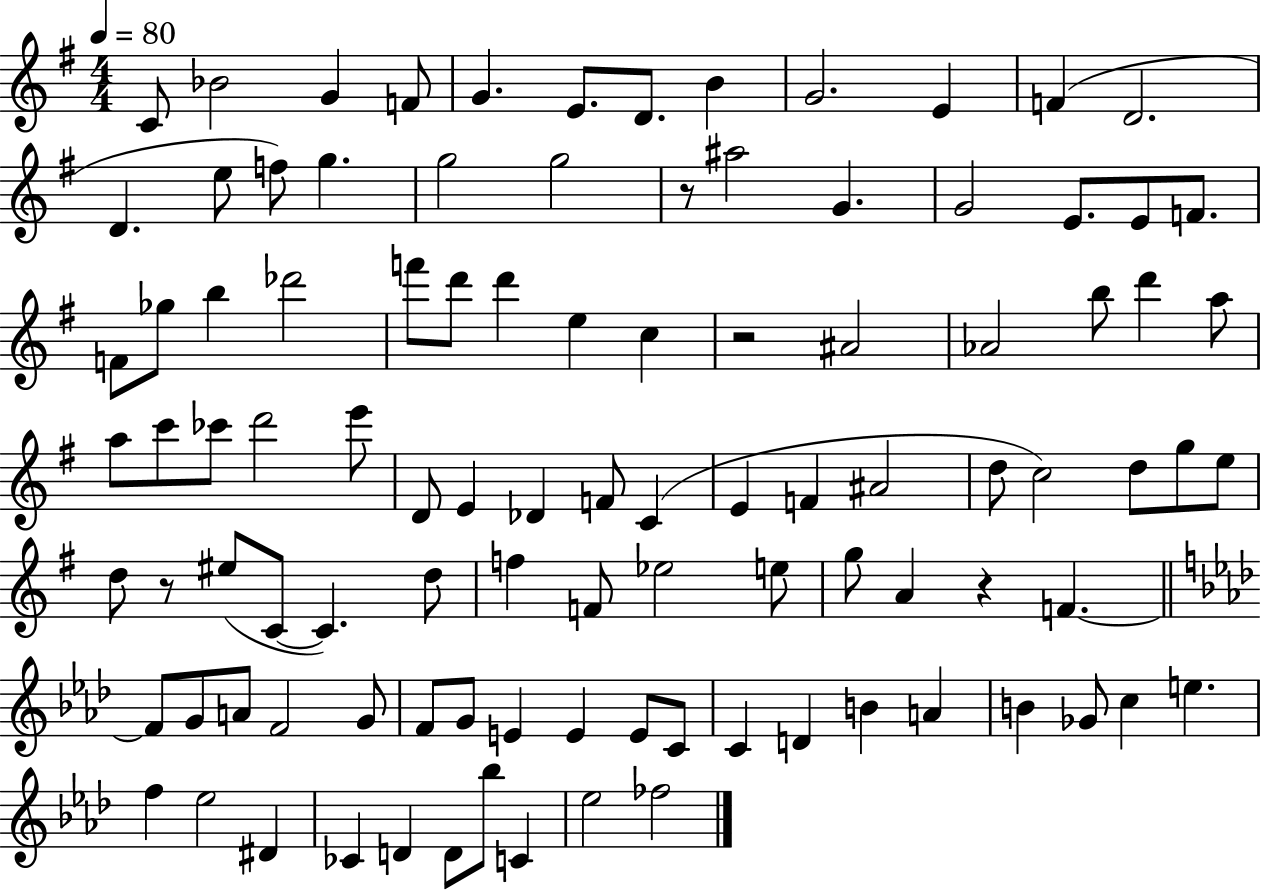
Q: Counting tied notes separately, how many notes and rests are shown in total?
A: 101